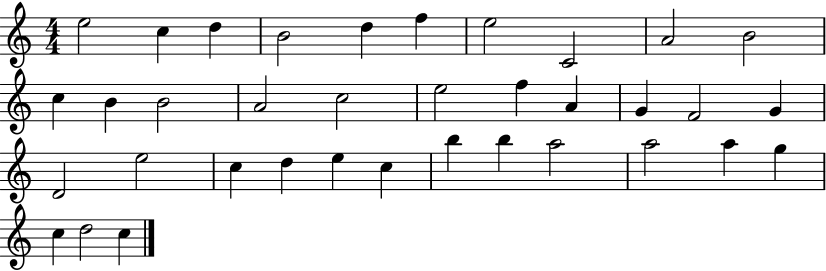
E5/h C5/q D5/q B4/h D5/q F5/q E5/h C4/h A4/h B4/h C5/q B4/q B4/h A4/h C5/h E5/h F5/q A4/q G4/q F4/h G4/q D4/h E5/h C5/q D5/q E5/q C5/q B5/q B5/q A5/h A5/h A5/q G5/q C5/q D5/h C5/q